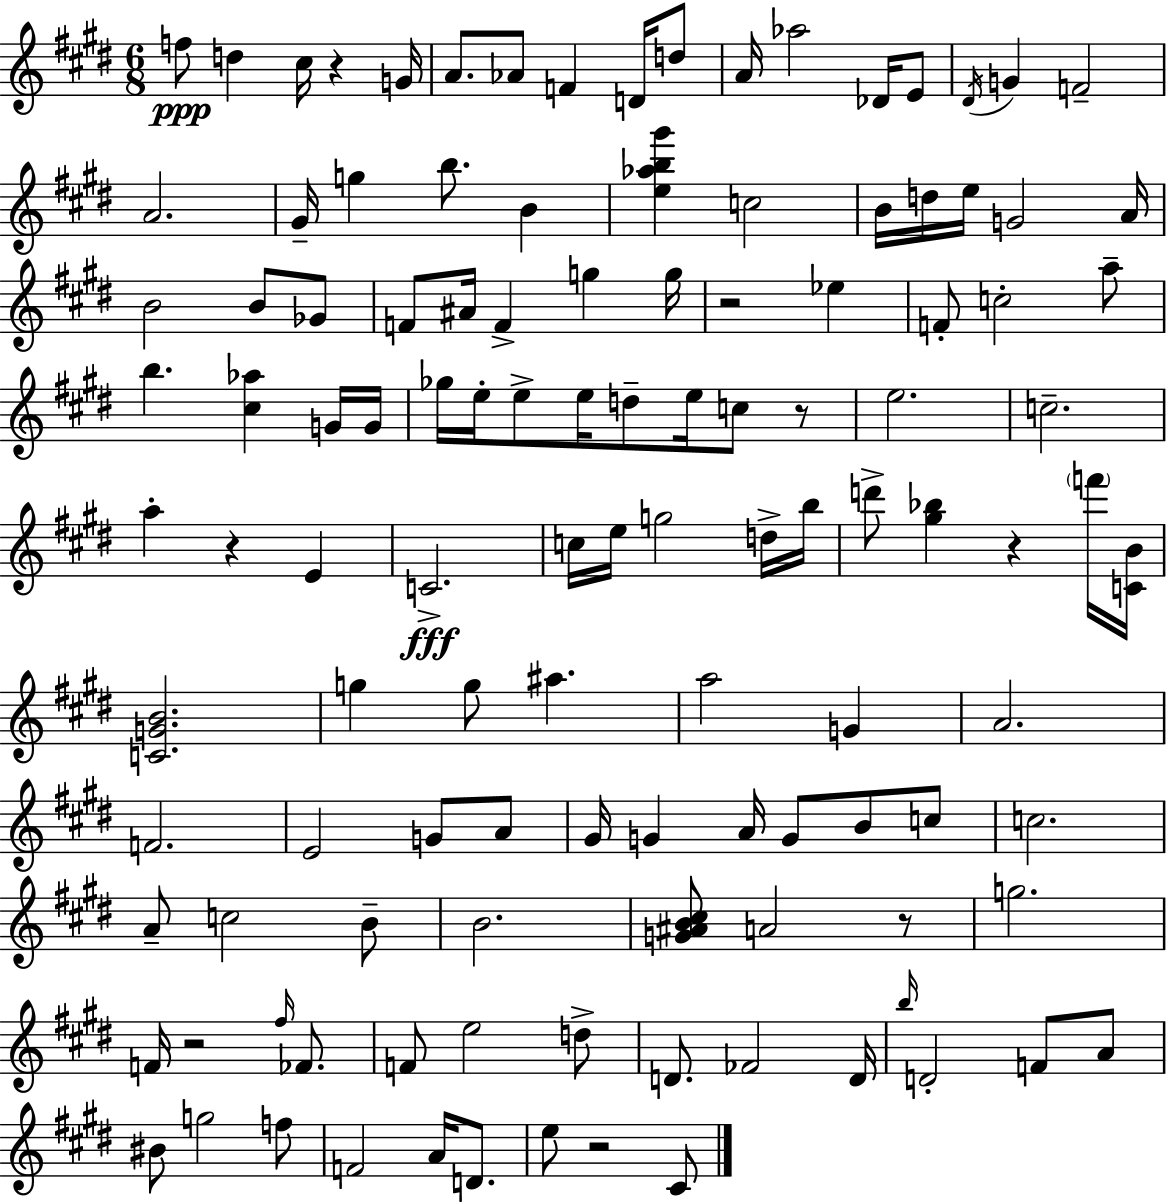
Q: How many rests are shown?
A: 8